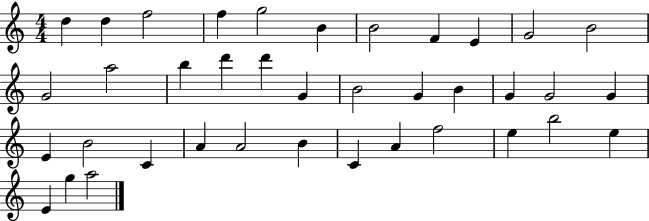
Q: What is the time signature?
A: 4/4